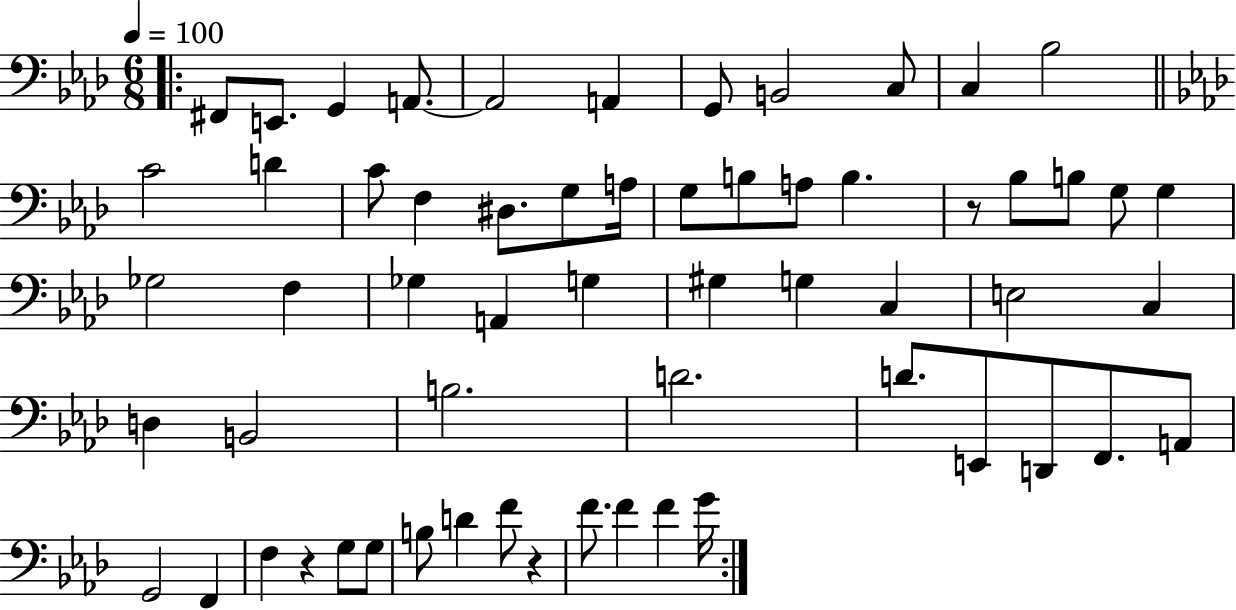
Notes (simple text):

F#2/e E2/e. G2/q A2/e. A2/h A2/q G2/e B2/h C3/e C3/q Bb3/h C4/h D4/q C4/e F3/q D#3/e. G3/e A3/s G3/e B3/e A3/e B3/q. R/e Bb3/e B3/e G3/e G3/q Gb3/h F3/q Gb3/q A2/q G3/q G#3/q G3/q C3/q E3/h C3/q D3/q B2/h B3/h. D4/h. D4/e. E2/e D2/e F2/e. A2/e G2/h F2/q F3/q R/q G3/e G3/e B3/e D4/q F4/e R/q F4/e. F4/q F4/q G4/s